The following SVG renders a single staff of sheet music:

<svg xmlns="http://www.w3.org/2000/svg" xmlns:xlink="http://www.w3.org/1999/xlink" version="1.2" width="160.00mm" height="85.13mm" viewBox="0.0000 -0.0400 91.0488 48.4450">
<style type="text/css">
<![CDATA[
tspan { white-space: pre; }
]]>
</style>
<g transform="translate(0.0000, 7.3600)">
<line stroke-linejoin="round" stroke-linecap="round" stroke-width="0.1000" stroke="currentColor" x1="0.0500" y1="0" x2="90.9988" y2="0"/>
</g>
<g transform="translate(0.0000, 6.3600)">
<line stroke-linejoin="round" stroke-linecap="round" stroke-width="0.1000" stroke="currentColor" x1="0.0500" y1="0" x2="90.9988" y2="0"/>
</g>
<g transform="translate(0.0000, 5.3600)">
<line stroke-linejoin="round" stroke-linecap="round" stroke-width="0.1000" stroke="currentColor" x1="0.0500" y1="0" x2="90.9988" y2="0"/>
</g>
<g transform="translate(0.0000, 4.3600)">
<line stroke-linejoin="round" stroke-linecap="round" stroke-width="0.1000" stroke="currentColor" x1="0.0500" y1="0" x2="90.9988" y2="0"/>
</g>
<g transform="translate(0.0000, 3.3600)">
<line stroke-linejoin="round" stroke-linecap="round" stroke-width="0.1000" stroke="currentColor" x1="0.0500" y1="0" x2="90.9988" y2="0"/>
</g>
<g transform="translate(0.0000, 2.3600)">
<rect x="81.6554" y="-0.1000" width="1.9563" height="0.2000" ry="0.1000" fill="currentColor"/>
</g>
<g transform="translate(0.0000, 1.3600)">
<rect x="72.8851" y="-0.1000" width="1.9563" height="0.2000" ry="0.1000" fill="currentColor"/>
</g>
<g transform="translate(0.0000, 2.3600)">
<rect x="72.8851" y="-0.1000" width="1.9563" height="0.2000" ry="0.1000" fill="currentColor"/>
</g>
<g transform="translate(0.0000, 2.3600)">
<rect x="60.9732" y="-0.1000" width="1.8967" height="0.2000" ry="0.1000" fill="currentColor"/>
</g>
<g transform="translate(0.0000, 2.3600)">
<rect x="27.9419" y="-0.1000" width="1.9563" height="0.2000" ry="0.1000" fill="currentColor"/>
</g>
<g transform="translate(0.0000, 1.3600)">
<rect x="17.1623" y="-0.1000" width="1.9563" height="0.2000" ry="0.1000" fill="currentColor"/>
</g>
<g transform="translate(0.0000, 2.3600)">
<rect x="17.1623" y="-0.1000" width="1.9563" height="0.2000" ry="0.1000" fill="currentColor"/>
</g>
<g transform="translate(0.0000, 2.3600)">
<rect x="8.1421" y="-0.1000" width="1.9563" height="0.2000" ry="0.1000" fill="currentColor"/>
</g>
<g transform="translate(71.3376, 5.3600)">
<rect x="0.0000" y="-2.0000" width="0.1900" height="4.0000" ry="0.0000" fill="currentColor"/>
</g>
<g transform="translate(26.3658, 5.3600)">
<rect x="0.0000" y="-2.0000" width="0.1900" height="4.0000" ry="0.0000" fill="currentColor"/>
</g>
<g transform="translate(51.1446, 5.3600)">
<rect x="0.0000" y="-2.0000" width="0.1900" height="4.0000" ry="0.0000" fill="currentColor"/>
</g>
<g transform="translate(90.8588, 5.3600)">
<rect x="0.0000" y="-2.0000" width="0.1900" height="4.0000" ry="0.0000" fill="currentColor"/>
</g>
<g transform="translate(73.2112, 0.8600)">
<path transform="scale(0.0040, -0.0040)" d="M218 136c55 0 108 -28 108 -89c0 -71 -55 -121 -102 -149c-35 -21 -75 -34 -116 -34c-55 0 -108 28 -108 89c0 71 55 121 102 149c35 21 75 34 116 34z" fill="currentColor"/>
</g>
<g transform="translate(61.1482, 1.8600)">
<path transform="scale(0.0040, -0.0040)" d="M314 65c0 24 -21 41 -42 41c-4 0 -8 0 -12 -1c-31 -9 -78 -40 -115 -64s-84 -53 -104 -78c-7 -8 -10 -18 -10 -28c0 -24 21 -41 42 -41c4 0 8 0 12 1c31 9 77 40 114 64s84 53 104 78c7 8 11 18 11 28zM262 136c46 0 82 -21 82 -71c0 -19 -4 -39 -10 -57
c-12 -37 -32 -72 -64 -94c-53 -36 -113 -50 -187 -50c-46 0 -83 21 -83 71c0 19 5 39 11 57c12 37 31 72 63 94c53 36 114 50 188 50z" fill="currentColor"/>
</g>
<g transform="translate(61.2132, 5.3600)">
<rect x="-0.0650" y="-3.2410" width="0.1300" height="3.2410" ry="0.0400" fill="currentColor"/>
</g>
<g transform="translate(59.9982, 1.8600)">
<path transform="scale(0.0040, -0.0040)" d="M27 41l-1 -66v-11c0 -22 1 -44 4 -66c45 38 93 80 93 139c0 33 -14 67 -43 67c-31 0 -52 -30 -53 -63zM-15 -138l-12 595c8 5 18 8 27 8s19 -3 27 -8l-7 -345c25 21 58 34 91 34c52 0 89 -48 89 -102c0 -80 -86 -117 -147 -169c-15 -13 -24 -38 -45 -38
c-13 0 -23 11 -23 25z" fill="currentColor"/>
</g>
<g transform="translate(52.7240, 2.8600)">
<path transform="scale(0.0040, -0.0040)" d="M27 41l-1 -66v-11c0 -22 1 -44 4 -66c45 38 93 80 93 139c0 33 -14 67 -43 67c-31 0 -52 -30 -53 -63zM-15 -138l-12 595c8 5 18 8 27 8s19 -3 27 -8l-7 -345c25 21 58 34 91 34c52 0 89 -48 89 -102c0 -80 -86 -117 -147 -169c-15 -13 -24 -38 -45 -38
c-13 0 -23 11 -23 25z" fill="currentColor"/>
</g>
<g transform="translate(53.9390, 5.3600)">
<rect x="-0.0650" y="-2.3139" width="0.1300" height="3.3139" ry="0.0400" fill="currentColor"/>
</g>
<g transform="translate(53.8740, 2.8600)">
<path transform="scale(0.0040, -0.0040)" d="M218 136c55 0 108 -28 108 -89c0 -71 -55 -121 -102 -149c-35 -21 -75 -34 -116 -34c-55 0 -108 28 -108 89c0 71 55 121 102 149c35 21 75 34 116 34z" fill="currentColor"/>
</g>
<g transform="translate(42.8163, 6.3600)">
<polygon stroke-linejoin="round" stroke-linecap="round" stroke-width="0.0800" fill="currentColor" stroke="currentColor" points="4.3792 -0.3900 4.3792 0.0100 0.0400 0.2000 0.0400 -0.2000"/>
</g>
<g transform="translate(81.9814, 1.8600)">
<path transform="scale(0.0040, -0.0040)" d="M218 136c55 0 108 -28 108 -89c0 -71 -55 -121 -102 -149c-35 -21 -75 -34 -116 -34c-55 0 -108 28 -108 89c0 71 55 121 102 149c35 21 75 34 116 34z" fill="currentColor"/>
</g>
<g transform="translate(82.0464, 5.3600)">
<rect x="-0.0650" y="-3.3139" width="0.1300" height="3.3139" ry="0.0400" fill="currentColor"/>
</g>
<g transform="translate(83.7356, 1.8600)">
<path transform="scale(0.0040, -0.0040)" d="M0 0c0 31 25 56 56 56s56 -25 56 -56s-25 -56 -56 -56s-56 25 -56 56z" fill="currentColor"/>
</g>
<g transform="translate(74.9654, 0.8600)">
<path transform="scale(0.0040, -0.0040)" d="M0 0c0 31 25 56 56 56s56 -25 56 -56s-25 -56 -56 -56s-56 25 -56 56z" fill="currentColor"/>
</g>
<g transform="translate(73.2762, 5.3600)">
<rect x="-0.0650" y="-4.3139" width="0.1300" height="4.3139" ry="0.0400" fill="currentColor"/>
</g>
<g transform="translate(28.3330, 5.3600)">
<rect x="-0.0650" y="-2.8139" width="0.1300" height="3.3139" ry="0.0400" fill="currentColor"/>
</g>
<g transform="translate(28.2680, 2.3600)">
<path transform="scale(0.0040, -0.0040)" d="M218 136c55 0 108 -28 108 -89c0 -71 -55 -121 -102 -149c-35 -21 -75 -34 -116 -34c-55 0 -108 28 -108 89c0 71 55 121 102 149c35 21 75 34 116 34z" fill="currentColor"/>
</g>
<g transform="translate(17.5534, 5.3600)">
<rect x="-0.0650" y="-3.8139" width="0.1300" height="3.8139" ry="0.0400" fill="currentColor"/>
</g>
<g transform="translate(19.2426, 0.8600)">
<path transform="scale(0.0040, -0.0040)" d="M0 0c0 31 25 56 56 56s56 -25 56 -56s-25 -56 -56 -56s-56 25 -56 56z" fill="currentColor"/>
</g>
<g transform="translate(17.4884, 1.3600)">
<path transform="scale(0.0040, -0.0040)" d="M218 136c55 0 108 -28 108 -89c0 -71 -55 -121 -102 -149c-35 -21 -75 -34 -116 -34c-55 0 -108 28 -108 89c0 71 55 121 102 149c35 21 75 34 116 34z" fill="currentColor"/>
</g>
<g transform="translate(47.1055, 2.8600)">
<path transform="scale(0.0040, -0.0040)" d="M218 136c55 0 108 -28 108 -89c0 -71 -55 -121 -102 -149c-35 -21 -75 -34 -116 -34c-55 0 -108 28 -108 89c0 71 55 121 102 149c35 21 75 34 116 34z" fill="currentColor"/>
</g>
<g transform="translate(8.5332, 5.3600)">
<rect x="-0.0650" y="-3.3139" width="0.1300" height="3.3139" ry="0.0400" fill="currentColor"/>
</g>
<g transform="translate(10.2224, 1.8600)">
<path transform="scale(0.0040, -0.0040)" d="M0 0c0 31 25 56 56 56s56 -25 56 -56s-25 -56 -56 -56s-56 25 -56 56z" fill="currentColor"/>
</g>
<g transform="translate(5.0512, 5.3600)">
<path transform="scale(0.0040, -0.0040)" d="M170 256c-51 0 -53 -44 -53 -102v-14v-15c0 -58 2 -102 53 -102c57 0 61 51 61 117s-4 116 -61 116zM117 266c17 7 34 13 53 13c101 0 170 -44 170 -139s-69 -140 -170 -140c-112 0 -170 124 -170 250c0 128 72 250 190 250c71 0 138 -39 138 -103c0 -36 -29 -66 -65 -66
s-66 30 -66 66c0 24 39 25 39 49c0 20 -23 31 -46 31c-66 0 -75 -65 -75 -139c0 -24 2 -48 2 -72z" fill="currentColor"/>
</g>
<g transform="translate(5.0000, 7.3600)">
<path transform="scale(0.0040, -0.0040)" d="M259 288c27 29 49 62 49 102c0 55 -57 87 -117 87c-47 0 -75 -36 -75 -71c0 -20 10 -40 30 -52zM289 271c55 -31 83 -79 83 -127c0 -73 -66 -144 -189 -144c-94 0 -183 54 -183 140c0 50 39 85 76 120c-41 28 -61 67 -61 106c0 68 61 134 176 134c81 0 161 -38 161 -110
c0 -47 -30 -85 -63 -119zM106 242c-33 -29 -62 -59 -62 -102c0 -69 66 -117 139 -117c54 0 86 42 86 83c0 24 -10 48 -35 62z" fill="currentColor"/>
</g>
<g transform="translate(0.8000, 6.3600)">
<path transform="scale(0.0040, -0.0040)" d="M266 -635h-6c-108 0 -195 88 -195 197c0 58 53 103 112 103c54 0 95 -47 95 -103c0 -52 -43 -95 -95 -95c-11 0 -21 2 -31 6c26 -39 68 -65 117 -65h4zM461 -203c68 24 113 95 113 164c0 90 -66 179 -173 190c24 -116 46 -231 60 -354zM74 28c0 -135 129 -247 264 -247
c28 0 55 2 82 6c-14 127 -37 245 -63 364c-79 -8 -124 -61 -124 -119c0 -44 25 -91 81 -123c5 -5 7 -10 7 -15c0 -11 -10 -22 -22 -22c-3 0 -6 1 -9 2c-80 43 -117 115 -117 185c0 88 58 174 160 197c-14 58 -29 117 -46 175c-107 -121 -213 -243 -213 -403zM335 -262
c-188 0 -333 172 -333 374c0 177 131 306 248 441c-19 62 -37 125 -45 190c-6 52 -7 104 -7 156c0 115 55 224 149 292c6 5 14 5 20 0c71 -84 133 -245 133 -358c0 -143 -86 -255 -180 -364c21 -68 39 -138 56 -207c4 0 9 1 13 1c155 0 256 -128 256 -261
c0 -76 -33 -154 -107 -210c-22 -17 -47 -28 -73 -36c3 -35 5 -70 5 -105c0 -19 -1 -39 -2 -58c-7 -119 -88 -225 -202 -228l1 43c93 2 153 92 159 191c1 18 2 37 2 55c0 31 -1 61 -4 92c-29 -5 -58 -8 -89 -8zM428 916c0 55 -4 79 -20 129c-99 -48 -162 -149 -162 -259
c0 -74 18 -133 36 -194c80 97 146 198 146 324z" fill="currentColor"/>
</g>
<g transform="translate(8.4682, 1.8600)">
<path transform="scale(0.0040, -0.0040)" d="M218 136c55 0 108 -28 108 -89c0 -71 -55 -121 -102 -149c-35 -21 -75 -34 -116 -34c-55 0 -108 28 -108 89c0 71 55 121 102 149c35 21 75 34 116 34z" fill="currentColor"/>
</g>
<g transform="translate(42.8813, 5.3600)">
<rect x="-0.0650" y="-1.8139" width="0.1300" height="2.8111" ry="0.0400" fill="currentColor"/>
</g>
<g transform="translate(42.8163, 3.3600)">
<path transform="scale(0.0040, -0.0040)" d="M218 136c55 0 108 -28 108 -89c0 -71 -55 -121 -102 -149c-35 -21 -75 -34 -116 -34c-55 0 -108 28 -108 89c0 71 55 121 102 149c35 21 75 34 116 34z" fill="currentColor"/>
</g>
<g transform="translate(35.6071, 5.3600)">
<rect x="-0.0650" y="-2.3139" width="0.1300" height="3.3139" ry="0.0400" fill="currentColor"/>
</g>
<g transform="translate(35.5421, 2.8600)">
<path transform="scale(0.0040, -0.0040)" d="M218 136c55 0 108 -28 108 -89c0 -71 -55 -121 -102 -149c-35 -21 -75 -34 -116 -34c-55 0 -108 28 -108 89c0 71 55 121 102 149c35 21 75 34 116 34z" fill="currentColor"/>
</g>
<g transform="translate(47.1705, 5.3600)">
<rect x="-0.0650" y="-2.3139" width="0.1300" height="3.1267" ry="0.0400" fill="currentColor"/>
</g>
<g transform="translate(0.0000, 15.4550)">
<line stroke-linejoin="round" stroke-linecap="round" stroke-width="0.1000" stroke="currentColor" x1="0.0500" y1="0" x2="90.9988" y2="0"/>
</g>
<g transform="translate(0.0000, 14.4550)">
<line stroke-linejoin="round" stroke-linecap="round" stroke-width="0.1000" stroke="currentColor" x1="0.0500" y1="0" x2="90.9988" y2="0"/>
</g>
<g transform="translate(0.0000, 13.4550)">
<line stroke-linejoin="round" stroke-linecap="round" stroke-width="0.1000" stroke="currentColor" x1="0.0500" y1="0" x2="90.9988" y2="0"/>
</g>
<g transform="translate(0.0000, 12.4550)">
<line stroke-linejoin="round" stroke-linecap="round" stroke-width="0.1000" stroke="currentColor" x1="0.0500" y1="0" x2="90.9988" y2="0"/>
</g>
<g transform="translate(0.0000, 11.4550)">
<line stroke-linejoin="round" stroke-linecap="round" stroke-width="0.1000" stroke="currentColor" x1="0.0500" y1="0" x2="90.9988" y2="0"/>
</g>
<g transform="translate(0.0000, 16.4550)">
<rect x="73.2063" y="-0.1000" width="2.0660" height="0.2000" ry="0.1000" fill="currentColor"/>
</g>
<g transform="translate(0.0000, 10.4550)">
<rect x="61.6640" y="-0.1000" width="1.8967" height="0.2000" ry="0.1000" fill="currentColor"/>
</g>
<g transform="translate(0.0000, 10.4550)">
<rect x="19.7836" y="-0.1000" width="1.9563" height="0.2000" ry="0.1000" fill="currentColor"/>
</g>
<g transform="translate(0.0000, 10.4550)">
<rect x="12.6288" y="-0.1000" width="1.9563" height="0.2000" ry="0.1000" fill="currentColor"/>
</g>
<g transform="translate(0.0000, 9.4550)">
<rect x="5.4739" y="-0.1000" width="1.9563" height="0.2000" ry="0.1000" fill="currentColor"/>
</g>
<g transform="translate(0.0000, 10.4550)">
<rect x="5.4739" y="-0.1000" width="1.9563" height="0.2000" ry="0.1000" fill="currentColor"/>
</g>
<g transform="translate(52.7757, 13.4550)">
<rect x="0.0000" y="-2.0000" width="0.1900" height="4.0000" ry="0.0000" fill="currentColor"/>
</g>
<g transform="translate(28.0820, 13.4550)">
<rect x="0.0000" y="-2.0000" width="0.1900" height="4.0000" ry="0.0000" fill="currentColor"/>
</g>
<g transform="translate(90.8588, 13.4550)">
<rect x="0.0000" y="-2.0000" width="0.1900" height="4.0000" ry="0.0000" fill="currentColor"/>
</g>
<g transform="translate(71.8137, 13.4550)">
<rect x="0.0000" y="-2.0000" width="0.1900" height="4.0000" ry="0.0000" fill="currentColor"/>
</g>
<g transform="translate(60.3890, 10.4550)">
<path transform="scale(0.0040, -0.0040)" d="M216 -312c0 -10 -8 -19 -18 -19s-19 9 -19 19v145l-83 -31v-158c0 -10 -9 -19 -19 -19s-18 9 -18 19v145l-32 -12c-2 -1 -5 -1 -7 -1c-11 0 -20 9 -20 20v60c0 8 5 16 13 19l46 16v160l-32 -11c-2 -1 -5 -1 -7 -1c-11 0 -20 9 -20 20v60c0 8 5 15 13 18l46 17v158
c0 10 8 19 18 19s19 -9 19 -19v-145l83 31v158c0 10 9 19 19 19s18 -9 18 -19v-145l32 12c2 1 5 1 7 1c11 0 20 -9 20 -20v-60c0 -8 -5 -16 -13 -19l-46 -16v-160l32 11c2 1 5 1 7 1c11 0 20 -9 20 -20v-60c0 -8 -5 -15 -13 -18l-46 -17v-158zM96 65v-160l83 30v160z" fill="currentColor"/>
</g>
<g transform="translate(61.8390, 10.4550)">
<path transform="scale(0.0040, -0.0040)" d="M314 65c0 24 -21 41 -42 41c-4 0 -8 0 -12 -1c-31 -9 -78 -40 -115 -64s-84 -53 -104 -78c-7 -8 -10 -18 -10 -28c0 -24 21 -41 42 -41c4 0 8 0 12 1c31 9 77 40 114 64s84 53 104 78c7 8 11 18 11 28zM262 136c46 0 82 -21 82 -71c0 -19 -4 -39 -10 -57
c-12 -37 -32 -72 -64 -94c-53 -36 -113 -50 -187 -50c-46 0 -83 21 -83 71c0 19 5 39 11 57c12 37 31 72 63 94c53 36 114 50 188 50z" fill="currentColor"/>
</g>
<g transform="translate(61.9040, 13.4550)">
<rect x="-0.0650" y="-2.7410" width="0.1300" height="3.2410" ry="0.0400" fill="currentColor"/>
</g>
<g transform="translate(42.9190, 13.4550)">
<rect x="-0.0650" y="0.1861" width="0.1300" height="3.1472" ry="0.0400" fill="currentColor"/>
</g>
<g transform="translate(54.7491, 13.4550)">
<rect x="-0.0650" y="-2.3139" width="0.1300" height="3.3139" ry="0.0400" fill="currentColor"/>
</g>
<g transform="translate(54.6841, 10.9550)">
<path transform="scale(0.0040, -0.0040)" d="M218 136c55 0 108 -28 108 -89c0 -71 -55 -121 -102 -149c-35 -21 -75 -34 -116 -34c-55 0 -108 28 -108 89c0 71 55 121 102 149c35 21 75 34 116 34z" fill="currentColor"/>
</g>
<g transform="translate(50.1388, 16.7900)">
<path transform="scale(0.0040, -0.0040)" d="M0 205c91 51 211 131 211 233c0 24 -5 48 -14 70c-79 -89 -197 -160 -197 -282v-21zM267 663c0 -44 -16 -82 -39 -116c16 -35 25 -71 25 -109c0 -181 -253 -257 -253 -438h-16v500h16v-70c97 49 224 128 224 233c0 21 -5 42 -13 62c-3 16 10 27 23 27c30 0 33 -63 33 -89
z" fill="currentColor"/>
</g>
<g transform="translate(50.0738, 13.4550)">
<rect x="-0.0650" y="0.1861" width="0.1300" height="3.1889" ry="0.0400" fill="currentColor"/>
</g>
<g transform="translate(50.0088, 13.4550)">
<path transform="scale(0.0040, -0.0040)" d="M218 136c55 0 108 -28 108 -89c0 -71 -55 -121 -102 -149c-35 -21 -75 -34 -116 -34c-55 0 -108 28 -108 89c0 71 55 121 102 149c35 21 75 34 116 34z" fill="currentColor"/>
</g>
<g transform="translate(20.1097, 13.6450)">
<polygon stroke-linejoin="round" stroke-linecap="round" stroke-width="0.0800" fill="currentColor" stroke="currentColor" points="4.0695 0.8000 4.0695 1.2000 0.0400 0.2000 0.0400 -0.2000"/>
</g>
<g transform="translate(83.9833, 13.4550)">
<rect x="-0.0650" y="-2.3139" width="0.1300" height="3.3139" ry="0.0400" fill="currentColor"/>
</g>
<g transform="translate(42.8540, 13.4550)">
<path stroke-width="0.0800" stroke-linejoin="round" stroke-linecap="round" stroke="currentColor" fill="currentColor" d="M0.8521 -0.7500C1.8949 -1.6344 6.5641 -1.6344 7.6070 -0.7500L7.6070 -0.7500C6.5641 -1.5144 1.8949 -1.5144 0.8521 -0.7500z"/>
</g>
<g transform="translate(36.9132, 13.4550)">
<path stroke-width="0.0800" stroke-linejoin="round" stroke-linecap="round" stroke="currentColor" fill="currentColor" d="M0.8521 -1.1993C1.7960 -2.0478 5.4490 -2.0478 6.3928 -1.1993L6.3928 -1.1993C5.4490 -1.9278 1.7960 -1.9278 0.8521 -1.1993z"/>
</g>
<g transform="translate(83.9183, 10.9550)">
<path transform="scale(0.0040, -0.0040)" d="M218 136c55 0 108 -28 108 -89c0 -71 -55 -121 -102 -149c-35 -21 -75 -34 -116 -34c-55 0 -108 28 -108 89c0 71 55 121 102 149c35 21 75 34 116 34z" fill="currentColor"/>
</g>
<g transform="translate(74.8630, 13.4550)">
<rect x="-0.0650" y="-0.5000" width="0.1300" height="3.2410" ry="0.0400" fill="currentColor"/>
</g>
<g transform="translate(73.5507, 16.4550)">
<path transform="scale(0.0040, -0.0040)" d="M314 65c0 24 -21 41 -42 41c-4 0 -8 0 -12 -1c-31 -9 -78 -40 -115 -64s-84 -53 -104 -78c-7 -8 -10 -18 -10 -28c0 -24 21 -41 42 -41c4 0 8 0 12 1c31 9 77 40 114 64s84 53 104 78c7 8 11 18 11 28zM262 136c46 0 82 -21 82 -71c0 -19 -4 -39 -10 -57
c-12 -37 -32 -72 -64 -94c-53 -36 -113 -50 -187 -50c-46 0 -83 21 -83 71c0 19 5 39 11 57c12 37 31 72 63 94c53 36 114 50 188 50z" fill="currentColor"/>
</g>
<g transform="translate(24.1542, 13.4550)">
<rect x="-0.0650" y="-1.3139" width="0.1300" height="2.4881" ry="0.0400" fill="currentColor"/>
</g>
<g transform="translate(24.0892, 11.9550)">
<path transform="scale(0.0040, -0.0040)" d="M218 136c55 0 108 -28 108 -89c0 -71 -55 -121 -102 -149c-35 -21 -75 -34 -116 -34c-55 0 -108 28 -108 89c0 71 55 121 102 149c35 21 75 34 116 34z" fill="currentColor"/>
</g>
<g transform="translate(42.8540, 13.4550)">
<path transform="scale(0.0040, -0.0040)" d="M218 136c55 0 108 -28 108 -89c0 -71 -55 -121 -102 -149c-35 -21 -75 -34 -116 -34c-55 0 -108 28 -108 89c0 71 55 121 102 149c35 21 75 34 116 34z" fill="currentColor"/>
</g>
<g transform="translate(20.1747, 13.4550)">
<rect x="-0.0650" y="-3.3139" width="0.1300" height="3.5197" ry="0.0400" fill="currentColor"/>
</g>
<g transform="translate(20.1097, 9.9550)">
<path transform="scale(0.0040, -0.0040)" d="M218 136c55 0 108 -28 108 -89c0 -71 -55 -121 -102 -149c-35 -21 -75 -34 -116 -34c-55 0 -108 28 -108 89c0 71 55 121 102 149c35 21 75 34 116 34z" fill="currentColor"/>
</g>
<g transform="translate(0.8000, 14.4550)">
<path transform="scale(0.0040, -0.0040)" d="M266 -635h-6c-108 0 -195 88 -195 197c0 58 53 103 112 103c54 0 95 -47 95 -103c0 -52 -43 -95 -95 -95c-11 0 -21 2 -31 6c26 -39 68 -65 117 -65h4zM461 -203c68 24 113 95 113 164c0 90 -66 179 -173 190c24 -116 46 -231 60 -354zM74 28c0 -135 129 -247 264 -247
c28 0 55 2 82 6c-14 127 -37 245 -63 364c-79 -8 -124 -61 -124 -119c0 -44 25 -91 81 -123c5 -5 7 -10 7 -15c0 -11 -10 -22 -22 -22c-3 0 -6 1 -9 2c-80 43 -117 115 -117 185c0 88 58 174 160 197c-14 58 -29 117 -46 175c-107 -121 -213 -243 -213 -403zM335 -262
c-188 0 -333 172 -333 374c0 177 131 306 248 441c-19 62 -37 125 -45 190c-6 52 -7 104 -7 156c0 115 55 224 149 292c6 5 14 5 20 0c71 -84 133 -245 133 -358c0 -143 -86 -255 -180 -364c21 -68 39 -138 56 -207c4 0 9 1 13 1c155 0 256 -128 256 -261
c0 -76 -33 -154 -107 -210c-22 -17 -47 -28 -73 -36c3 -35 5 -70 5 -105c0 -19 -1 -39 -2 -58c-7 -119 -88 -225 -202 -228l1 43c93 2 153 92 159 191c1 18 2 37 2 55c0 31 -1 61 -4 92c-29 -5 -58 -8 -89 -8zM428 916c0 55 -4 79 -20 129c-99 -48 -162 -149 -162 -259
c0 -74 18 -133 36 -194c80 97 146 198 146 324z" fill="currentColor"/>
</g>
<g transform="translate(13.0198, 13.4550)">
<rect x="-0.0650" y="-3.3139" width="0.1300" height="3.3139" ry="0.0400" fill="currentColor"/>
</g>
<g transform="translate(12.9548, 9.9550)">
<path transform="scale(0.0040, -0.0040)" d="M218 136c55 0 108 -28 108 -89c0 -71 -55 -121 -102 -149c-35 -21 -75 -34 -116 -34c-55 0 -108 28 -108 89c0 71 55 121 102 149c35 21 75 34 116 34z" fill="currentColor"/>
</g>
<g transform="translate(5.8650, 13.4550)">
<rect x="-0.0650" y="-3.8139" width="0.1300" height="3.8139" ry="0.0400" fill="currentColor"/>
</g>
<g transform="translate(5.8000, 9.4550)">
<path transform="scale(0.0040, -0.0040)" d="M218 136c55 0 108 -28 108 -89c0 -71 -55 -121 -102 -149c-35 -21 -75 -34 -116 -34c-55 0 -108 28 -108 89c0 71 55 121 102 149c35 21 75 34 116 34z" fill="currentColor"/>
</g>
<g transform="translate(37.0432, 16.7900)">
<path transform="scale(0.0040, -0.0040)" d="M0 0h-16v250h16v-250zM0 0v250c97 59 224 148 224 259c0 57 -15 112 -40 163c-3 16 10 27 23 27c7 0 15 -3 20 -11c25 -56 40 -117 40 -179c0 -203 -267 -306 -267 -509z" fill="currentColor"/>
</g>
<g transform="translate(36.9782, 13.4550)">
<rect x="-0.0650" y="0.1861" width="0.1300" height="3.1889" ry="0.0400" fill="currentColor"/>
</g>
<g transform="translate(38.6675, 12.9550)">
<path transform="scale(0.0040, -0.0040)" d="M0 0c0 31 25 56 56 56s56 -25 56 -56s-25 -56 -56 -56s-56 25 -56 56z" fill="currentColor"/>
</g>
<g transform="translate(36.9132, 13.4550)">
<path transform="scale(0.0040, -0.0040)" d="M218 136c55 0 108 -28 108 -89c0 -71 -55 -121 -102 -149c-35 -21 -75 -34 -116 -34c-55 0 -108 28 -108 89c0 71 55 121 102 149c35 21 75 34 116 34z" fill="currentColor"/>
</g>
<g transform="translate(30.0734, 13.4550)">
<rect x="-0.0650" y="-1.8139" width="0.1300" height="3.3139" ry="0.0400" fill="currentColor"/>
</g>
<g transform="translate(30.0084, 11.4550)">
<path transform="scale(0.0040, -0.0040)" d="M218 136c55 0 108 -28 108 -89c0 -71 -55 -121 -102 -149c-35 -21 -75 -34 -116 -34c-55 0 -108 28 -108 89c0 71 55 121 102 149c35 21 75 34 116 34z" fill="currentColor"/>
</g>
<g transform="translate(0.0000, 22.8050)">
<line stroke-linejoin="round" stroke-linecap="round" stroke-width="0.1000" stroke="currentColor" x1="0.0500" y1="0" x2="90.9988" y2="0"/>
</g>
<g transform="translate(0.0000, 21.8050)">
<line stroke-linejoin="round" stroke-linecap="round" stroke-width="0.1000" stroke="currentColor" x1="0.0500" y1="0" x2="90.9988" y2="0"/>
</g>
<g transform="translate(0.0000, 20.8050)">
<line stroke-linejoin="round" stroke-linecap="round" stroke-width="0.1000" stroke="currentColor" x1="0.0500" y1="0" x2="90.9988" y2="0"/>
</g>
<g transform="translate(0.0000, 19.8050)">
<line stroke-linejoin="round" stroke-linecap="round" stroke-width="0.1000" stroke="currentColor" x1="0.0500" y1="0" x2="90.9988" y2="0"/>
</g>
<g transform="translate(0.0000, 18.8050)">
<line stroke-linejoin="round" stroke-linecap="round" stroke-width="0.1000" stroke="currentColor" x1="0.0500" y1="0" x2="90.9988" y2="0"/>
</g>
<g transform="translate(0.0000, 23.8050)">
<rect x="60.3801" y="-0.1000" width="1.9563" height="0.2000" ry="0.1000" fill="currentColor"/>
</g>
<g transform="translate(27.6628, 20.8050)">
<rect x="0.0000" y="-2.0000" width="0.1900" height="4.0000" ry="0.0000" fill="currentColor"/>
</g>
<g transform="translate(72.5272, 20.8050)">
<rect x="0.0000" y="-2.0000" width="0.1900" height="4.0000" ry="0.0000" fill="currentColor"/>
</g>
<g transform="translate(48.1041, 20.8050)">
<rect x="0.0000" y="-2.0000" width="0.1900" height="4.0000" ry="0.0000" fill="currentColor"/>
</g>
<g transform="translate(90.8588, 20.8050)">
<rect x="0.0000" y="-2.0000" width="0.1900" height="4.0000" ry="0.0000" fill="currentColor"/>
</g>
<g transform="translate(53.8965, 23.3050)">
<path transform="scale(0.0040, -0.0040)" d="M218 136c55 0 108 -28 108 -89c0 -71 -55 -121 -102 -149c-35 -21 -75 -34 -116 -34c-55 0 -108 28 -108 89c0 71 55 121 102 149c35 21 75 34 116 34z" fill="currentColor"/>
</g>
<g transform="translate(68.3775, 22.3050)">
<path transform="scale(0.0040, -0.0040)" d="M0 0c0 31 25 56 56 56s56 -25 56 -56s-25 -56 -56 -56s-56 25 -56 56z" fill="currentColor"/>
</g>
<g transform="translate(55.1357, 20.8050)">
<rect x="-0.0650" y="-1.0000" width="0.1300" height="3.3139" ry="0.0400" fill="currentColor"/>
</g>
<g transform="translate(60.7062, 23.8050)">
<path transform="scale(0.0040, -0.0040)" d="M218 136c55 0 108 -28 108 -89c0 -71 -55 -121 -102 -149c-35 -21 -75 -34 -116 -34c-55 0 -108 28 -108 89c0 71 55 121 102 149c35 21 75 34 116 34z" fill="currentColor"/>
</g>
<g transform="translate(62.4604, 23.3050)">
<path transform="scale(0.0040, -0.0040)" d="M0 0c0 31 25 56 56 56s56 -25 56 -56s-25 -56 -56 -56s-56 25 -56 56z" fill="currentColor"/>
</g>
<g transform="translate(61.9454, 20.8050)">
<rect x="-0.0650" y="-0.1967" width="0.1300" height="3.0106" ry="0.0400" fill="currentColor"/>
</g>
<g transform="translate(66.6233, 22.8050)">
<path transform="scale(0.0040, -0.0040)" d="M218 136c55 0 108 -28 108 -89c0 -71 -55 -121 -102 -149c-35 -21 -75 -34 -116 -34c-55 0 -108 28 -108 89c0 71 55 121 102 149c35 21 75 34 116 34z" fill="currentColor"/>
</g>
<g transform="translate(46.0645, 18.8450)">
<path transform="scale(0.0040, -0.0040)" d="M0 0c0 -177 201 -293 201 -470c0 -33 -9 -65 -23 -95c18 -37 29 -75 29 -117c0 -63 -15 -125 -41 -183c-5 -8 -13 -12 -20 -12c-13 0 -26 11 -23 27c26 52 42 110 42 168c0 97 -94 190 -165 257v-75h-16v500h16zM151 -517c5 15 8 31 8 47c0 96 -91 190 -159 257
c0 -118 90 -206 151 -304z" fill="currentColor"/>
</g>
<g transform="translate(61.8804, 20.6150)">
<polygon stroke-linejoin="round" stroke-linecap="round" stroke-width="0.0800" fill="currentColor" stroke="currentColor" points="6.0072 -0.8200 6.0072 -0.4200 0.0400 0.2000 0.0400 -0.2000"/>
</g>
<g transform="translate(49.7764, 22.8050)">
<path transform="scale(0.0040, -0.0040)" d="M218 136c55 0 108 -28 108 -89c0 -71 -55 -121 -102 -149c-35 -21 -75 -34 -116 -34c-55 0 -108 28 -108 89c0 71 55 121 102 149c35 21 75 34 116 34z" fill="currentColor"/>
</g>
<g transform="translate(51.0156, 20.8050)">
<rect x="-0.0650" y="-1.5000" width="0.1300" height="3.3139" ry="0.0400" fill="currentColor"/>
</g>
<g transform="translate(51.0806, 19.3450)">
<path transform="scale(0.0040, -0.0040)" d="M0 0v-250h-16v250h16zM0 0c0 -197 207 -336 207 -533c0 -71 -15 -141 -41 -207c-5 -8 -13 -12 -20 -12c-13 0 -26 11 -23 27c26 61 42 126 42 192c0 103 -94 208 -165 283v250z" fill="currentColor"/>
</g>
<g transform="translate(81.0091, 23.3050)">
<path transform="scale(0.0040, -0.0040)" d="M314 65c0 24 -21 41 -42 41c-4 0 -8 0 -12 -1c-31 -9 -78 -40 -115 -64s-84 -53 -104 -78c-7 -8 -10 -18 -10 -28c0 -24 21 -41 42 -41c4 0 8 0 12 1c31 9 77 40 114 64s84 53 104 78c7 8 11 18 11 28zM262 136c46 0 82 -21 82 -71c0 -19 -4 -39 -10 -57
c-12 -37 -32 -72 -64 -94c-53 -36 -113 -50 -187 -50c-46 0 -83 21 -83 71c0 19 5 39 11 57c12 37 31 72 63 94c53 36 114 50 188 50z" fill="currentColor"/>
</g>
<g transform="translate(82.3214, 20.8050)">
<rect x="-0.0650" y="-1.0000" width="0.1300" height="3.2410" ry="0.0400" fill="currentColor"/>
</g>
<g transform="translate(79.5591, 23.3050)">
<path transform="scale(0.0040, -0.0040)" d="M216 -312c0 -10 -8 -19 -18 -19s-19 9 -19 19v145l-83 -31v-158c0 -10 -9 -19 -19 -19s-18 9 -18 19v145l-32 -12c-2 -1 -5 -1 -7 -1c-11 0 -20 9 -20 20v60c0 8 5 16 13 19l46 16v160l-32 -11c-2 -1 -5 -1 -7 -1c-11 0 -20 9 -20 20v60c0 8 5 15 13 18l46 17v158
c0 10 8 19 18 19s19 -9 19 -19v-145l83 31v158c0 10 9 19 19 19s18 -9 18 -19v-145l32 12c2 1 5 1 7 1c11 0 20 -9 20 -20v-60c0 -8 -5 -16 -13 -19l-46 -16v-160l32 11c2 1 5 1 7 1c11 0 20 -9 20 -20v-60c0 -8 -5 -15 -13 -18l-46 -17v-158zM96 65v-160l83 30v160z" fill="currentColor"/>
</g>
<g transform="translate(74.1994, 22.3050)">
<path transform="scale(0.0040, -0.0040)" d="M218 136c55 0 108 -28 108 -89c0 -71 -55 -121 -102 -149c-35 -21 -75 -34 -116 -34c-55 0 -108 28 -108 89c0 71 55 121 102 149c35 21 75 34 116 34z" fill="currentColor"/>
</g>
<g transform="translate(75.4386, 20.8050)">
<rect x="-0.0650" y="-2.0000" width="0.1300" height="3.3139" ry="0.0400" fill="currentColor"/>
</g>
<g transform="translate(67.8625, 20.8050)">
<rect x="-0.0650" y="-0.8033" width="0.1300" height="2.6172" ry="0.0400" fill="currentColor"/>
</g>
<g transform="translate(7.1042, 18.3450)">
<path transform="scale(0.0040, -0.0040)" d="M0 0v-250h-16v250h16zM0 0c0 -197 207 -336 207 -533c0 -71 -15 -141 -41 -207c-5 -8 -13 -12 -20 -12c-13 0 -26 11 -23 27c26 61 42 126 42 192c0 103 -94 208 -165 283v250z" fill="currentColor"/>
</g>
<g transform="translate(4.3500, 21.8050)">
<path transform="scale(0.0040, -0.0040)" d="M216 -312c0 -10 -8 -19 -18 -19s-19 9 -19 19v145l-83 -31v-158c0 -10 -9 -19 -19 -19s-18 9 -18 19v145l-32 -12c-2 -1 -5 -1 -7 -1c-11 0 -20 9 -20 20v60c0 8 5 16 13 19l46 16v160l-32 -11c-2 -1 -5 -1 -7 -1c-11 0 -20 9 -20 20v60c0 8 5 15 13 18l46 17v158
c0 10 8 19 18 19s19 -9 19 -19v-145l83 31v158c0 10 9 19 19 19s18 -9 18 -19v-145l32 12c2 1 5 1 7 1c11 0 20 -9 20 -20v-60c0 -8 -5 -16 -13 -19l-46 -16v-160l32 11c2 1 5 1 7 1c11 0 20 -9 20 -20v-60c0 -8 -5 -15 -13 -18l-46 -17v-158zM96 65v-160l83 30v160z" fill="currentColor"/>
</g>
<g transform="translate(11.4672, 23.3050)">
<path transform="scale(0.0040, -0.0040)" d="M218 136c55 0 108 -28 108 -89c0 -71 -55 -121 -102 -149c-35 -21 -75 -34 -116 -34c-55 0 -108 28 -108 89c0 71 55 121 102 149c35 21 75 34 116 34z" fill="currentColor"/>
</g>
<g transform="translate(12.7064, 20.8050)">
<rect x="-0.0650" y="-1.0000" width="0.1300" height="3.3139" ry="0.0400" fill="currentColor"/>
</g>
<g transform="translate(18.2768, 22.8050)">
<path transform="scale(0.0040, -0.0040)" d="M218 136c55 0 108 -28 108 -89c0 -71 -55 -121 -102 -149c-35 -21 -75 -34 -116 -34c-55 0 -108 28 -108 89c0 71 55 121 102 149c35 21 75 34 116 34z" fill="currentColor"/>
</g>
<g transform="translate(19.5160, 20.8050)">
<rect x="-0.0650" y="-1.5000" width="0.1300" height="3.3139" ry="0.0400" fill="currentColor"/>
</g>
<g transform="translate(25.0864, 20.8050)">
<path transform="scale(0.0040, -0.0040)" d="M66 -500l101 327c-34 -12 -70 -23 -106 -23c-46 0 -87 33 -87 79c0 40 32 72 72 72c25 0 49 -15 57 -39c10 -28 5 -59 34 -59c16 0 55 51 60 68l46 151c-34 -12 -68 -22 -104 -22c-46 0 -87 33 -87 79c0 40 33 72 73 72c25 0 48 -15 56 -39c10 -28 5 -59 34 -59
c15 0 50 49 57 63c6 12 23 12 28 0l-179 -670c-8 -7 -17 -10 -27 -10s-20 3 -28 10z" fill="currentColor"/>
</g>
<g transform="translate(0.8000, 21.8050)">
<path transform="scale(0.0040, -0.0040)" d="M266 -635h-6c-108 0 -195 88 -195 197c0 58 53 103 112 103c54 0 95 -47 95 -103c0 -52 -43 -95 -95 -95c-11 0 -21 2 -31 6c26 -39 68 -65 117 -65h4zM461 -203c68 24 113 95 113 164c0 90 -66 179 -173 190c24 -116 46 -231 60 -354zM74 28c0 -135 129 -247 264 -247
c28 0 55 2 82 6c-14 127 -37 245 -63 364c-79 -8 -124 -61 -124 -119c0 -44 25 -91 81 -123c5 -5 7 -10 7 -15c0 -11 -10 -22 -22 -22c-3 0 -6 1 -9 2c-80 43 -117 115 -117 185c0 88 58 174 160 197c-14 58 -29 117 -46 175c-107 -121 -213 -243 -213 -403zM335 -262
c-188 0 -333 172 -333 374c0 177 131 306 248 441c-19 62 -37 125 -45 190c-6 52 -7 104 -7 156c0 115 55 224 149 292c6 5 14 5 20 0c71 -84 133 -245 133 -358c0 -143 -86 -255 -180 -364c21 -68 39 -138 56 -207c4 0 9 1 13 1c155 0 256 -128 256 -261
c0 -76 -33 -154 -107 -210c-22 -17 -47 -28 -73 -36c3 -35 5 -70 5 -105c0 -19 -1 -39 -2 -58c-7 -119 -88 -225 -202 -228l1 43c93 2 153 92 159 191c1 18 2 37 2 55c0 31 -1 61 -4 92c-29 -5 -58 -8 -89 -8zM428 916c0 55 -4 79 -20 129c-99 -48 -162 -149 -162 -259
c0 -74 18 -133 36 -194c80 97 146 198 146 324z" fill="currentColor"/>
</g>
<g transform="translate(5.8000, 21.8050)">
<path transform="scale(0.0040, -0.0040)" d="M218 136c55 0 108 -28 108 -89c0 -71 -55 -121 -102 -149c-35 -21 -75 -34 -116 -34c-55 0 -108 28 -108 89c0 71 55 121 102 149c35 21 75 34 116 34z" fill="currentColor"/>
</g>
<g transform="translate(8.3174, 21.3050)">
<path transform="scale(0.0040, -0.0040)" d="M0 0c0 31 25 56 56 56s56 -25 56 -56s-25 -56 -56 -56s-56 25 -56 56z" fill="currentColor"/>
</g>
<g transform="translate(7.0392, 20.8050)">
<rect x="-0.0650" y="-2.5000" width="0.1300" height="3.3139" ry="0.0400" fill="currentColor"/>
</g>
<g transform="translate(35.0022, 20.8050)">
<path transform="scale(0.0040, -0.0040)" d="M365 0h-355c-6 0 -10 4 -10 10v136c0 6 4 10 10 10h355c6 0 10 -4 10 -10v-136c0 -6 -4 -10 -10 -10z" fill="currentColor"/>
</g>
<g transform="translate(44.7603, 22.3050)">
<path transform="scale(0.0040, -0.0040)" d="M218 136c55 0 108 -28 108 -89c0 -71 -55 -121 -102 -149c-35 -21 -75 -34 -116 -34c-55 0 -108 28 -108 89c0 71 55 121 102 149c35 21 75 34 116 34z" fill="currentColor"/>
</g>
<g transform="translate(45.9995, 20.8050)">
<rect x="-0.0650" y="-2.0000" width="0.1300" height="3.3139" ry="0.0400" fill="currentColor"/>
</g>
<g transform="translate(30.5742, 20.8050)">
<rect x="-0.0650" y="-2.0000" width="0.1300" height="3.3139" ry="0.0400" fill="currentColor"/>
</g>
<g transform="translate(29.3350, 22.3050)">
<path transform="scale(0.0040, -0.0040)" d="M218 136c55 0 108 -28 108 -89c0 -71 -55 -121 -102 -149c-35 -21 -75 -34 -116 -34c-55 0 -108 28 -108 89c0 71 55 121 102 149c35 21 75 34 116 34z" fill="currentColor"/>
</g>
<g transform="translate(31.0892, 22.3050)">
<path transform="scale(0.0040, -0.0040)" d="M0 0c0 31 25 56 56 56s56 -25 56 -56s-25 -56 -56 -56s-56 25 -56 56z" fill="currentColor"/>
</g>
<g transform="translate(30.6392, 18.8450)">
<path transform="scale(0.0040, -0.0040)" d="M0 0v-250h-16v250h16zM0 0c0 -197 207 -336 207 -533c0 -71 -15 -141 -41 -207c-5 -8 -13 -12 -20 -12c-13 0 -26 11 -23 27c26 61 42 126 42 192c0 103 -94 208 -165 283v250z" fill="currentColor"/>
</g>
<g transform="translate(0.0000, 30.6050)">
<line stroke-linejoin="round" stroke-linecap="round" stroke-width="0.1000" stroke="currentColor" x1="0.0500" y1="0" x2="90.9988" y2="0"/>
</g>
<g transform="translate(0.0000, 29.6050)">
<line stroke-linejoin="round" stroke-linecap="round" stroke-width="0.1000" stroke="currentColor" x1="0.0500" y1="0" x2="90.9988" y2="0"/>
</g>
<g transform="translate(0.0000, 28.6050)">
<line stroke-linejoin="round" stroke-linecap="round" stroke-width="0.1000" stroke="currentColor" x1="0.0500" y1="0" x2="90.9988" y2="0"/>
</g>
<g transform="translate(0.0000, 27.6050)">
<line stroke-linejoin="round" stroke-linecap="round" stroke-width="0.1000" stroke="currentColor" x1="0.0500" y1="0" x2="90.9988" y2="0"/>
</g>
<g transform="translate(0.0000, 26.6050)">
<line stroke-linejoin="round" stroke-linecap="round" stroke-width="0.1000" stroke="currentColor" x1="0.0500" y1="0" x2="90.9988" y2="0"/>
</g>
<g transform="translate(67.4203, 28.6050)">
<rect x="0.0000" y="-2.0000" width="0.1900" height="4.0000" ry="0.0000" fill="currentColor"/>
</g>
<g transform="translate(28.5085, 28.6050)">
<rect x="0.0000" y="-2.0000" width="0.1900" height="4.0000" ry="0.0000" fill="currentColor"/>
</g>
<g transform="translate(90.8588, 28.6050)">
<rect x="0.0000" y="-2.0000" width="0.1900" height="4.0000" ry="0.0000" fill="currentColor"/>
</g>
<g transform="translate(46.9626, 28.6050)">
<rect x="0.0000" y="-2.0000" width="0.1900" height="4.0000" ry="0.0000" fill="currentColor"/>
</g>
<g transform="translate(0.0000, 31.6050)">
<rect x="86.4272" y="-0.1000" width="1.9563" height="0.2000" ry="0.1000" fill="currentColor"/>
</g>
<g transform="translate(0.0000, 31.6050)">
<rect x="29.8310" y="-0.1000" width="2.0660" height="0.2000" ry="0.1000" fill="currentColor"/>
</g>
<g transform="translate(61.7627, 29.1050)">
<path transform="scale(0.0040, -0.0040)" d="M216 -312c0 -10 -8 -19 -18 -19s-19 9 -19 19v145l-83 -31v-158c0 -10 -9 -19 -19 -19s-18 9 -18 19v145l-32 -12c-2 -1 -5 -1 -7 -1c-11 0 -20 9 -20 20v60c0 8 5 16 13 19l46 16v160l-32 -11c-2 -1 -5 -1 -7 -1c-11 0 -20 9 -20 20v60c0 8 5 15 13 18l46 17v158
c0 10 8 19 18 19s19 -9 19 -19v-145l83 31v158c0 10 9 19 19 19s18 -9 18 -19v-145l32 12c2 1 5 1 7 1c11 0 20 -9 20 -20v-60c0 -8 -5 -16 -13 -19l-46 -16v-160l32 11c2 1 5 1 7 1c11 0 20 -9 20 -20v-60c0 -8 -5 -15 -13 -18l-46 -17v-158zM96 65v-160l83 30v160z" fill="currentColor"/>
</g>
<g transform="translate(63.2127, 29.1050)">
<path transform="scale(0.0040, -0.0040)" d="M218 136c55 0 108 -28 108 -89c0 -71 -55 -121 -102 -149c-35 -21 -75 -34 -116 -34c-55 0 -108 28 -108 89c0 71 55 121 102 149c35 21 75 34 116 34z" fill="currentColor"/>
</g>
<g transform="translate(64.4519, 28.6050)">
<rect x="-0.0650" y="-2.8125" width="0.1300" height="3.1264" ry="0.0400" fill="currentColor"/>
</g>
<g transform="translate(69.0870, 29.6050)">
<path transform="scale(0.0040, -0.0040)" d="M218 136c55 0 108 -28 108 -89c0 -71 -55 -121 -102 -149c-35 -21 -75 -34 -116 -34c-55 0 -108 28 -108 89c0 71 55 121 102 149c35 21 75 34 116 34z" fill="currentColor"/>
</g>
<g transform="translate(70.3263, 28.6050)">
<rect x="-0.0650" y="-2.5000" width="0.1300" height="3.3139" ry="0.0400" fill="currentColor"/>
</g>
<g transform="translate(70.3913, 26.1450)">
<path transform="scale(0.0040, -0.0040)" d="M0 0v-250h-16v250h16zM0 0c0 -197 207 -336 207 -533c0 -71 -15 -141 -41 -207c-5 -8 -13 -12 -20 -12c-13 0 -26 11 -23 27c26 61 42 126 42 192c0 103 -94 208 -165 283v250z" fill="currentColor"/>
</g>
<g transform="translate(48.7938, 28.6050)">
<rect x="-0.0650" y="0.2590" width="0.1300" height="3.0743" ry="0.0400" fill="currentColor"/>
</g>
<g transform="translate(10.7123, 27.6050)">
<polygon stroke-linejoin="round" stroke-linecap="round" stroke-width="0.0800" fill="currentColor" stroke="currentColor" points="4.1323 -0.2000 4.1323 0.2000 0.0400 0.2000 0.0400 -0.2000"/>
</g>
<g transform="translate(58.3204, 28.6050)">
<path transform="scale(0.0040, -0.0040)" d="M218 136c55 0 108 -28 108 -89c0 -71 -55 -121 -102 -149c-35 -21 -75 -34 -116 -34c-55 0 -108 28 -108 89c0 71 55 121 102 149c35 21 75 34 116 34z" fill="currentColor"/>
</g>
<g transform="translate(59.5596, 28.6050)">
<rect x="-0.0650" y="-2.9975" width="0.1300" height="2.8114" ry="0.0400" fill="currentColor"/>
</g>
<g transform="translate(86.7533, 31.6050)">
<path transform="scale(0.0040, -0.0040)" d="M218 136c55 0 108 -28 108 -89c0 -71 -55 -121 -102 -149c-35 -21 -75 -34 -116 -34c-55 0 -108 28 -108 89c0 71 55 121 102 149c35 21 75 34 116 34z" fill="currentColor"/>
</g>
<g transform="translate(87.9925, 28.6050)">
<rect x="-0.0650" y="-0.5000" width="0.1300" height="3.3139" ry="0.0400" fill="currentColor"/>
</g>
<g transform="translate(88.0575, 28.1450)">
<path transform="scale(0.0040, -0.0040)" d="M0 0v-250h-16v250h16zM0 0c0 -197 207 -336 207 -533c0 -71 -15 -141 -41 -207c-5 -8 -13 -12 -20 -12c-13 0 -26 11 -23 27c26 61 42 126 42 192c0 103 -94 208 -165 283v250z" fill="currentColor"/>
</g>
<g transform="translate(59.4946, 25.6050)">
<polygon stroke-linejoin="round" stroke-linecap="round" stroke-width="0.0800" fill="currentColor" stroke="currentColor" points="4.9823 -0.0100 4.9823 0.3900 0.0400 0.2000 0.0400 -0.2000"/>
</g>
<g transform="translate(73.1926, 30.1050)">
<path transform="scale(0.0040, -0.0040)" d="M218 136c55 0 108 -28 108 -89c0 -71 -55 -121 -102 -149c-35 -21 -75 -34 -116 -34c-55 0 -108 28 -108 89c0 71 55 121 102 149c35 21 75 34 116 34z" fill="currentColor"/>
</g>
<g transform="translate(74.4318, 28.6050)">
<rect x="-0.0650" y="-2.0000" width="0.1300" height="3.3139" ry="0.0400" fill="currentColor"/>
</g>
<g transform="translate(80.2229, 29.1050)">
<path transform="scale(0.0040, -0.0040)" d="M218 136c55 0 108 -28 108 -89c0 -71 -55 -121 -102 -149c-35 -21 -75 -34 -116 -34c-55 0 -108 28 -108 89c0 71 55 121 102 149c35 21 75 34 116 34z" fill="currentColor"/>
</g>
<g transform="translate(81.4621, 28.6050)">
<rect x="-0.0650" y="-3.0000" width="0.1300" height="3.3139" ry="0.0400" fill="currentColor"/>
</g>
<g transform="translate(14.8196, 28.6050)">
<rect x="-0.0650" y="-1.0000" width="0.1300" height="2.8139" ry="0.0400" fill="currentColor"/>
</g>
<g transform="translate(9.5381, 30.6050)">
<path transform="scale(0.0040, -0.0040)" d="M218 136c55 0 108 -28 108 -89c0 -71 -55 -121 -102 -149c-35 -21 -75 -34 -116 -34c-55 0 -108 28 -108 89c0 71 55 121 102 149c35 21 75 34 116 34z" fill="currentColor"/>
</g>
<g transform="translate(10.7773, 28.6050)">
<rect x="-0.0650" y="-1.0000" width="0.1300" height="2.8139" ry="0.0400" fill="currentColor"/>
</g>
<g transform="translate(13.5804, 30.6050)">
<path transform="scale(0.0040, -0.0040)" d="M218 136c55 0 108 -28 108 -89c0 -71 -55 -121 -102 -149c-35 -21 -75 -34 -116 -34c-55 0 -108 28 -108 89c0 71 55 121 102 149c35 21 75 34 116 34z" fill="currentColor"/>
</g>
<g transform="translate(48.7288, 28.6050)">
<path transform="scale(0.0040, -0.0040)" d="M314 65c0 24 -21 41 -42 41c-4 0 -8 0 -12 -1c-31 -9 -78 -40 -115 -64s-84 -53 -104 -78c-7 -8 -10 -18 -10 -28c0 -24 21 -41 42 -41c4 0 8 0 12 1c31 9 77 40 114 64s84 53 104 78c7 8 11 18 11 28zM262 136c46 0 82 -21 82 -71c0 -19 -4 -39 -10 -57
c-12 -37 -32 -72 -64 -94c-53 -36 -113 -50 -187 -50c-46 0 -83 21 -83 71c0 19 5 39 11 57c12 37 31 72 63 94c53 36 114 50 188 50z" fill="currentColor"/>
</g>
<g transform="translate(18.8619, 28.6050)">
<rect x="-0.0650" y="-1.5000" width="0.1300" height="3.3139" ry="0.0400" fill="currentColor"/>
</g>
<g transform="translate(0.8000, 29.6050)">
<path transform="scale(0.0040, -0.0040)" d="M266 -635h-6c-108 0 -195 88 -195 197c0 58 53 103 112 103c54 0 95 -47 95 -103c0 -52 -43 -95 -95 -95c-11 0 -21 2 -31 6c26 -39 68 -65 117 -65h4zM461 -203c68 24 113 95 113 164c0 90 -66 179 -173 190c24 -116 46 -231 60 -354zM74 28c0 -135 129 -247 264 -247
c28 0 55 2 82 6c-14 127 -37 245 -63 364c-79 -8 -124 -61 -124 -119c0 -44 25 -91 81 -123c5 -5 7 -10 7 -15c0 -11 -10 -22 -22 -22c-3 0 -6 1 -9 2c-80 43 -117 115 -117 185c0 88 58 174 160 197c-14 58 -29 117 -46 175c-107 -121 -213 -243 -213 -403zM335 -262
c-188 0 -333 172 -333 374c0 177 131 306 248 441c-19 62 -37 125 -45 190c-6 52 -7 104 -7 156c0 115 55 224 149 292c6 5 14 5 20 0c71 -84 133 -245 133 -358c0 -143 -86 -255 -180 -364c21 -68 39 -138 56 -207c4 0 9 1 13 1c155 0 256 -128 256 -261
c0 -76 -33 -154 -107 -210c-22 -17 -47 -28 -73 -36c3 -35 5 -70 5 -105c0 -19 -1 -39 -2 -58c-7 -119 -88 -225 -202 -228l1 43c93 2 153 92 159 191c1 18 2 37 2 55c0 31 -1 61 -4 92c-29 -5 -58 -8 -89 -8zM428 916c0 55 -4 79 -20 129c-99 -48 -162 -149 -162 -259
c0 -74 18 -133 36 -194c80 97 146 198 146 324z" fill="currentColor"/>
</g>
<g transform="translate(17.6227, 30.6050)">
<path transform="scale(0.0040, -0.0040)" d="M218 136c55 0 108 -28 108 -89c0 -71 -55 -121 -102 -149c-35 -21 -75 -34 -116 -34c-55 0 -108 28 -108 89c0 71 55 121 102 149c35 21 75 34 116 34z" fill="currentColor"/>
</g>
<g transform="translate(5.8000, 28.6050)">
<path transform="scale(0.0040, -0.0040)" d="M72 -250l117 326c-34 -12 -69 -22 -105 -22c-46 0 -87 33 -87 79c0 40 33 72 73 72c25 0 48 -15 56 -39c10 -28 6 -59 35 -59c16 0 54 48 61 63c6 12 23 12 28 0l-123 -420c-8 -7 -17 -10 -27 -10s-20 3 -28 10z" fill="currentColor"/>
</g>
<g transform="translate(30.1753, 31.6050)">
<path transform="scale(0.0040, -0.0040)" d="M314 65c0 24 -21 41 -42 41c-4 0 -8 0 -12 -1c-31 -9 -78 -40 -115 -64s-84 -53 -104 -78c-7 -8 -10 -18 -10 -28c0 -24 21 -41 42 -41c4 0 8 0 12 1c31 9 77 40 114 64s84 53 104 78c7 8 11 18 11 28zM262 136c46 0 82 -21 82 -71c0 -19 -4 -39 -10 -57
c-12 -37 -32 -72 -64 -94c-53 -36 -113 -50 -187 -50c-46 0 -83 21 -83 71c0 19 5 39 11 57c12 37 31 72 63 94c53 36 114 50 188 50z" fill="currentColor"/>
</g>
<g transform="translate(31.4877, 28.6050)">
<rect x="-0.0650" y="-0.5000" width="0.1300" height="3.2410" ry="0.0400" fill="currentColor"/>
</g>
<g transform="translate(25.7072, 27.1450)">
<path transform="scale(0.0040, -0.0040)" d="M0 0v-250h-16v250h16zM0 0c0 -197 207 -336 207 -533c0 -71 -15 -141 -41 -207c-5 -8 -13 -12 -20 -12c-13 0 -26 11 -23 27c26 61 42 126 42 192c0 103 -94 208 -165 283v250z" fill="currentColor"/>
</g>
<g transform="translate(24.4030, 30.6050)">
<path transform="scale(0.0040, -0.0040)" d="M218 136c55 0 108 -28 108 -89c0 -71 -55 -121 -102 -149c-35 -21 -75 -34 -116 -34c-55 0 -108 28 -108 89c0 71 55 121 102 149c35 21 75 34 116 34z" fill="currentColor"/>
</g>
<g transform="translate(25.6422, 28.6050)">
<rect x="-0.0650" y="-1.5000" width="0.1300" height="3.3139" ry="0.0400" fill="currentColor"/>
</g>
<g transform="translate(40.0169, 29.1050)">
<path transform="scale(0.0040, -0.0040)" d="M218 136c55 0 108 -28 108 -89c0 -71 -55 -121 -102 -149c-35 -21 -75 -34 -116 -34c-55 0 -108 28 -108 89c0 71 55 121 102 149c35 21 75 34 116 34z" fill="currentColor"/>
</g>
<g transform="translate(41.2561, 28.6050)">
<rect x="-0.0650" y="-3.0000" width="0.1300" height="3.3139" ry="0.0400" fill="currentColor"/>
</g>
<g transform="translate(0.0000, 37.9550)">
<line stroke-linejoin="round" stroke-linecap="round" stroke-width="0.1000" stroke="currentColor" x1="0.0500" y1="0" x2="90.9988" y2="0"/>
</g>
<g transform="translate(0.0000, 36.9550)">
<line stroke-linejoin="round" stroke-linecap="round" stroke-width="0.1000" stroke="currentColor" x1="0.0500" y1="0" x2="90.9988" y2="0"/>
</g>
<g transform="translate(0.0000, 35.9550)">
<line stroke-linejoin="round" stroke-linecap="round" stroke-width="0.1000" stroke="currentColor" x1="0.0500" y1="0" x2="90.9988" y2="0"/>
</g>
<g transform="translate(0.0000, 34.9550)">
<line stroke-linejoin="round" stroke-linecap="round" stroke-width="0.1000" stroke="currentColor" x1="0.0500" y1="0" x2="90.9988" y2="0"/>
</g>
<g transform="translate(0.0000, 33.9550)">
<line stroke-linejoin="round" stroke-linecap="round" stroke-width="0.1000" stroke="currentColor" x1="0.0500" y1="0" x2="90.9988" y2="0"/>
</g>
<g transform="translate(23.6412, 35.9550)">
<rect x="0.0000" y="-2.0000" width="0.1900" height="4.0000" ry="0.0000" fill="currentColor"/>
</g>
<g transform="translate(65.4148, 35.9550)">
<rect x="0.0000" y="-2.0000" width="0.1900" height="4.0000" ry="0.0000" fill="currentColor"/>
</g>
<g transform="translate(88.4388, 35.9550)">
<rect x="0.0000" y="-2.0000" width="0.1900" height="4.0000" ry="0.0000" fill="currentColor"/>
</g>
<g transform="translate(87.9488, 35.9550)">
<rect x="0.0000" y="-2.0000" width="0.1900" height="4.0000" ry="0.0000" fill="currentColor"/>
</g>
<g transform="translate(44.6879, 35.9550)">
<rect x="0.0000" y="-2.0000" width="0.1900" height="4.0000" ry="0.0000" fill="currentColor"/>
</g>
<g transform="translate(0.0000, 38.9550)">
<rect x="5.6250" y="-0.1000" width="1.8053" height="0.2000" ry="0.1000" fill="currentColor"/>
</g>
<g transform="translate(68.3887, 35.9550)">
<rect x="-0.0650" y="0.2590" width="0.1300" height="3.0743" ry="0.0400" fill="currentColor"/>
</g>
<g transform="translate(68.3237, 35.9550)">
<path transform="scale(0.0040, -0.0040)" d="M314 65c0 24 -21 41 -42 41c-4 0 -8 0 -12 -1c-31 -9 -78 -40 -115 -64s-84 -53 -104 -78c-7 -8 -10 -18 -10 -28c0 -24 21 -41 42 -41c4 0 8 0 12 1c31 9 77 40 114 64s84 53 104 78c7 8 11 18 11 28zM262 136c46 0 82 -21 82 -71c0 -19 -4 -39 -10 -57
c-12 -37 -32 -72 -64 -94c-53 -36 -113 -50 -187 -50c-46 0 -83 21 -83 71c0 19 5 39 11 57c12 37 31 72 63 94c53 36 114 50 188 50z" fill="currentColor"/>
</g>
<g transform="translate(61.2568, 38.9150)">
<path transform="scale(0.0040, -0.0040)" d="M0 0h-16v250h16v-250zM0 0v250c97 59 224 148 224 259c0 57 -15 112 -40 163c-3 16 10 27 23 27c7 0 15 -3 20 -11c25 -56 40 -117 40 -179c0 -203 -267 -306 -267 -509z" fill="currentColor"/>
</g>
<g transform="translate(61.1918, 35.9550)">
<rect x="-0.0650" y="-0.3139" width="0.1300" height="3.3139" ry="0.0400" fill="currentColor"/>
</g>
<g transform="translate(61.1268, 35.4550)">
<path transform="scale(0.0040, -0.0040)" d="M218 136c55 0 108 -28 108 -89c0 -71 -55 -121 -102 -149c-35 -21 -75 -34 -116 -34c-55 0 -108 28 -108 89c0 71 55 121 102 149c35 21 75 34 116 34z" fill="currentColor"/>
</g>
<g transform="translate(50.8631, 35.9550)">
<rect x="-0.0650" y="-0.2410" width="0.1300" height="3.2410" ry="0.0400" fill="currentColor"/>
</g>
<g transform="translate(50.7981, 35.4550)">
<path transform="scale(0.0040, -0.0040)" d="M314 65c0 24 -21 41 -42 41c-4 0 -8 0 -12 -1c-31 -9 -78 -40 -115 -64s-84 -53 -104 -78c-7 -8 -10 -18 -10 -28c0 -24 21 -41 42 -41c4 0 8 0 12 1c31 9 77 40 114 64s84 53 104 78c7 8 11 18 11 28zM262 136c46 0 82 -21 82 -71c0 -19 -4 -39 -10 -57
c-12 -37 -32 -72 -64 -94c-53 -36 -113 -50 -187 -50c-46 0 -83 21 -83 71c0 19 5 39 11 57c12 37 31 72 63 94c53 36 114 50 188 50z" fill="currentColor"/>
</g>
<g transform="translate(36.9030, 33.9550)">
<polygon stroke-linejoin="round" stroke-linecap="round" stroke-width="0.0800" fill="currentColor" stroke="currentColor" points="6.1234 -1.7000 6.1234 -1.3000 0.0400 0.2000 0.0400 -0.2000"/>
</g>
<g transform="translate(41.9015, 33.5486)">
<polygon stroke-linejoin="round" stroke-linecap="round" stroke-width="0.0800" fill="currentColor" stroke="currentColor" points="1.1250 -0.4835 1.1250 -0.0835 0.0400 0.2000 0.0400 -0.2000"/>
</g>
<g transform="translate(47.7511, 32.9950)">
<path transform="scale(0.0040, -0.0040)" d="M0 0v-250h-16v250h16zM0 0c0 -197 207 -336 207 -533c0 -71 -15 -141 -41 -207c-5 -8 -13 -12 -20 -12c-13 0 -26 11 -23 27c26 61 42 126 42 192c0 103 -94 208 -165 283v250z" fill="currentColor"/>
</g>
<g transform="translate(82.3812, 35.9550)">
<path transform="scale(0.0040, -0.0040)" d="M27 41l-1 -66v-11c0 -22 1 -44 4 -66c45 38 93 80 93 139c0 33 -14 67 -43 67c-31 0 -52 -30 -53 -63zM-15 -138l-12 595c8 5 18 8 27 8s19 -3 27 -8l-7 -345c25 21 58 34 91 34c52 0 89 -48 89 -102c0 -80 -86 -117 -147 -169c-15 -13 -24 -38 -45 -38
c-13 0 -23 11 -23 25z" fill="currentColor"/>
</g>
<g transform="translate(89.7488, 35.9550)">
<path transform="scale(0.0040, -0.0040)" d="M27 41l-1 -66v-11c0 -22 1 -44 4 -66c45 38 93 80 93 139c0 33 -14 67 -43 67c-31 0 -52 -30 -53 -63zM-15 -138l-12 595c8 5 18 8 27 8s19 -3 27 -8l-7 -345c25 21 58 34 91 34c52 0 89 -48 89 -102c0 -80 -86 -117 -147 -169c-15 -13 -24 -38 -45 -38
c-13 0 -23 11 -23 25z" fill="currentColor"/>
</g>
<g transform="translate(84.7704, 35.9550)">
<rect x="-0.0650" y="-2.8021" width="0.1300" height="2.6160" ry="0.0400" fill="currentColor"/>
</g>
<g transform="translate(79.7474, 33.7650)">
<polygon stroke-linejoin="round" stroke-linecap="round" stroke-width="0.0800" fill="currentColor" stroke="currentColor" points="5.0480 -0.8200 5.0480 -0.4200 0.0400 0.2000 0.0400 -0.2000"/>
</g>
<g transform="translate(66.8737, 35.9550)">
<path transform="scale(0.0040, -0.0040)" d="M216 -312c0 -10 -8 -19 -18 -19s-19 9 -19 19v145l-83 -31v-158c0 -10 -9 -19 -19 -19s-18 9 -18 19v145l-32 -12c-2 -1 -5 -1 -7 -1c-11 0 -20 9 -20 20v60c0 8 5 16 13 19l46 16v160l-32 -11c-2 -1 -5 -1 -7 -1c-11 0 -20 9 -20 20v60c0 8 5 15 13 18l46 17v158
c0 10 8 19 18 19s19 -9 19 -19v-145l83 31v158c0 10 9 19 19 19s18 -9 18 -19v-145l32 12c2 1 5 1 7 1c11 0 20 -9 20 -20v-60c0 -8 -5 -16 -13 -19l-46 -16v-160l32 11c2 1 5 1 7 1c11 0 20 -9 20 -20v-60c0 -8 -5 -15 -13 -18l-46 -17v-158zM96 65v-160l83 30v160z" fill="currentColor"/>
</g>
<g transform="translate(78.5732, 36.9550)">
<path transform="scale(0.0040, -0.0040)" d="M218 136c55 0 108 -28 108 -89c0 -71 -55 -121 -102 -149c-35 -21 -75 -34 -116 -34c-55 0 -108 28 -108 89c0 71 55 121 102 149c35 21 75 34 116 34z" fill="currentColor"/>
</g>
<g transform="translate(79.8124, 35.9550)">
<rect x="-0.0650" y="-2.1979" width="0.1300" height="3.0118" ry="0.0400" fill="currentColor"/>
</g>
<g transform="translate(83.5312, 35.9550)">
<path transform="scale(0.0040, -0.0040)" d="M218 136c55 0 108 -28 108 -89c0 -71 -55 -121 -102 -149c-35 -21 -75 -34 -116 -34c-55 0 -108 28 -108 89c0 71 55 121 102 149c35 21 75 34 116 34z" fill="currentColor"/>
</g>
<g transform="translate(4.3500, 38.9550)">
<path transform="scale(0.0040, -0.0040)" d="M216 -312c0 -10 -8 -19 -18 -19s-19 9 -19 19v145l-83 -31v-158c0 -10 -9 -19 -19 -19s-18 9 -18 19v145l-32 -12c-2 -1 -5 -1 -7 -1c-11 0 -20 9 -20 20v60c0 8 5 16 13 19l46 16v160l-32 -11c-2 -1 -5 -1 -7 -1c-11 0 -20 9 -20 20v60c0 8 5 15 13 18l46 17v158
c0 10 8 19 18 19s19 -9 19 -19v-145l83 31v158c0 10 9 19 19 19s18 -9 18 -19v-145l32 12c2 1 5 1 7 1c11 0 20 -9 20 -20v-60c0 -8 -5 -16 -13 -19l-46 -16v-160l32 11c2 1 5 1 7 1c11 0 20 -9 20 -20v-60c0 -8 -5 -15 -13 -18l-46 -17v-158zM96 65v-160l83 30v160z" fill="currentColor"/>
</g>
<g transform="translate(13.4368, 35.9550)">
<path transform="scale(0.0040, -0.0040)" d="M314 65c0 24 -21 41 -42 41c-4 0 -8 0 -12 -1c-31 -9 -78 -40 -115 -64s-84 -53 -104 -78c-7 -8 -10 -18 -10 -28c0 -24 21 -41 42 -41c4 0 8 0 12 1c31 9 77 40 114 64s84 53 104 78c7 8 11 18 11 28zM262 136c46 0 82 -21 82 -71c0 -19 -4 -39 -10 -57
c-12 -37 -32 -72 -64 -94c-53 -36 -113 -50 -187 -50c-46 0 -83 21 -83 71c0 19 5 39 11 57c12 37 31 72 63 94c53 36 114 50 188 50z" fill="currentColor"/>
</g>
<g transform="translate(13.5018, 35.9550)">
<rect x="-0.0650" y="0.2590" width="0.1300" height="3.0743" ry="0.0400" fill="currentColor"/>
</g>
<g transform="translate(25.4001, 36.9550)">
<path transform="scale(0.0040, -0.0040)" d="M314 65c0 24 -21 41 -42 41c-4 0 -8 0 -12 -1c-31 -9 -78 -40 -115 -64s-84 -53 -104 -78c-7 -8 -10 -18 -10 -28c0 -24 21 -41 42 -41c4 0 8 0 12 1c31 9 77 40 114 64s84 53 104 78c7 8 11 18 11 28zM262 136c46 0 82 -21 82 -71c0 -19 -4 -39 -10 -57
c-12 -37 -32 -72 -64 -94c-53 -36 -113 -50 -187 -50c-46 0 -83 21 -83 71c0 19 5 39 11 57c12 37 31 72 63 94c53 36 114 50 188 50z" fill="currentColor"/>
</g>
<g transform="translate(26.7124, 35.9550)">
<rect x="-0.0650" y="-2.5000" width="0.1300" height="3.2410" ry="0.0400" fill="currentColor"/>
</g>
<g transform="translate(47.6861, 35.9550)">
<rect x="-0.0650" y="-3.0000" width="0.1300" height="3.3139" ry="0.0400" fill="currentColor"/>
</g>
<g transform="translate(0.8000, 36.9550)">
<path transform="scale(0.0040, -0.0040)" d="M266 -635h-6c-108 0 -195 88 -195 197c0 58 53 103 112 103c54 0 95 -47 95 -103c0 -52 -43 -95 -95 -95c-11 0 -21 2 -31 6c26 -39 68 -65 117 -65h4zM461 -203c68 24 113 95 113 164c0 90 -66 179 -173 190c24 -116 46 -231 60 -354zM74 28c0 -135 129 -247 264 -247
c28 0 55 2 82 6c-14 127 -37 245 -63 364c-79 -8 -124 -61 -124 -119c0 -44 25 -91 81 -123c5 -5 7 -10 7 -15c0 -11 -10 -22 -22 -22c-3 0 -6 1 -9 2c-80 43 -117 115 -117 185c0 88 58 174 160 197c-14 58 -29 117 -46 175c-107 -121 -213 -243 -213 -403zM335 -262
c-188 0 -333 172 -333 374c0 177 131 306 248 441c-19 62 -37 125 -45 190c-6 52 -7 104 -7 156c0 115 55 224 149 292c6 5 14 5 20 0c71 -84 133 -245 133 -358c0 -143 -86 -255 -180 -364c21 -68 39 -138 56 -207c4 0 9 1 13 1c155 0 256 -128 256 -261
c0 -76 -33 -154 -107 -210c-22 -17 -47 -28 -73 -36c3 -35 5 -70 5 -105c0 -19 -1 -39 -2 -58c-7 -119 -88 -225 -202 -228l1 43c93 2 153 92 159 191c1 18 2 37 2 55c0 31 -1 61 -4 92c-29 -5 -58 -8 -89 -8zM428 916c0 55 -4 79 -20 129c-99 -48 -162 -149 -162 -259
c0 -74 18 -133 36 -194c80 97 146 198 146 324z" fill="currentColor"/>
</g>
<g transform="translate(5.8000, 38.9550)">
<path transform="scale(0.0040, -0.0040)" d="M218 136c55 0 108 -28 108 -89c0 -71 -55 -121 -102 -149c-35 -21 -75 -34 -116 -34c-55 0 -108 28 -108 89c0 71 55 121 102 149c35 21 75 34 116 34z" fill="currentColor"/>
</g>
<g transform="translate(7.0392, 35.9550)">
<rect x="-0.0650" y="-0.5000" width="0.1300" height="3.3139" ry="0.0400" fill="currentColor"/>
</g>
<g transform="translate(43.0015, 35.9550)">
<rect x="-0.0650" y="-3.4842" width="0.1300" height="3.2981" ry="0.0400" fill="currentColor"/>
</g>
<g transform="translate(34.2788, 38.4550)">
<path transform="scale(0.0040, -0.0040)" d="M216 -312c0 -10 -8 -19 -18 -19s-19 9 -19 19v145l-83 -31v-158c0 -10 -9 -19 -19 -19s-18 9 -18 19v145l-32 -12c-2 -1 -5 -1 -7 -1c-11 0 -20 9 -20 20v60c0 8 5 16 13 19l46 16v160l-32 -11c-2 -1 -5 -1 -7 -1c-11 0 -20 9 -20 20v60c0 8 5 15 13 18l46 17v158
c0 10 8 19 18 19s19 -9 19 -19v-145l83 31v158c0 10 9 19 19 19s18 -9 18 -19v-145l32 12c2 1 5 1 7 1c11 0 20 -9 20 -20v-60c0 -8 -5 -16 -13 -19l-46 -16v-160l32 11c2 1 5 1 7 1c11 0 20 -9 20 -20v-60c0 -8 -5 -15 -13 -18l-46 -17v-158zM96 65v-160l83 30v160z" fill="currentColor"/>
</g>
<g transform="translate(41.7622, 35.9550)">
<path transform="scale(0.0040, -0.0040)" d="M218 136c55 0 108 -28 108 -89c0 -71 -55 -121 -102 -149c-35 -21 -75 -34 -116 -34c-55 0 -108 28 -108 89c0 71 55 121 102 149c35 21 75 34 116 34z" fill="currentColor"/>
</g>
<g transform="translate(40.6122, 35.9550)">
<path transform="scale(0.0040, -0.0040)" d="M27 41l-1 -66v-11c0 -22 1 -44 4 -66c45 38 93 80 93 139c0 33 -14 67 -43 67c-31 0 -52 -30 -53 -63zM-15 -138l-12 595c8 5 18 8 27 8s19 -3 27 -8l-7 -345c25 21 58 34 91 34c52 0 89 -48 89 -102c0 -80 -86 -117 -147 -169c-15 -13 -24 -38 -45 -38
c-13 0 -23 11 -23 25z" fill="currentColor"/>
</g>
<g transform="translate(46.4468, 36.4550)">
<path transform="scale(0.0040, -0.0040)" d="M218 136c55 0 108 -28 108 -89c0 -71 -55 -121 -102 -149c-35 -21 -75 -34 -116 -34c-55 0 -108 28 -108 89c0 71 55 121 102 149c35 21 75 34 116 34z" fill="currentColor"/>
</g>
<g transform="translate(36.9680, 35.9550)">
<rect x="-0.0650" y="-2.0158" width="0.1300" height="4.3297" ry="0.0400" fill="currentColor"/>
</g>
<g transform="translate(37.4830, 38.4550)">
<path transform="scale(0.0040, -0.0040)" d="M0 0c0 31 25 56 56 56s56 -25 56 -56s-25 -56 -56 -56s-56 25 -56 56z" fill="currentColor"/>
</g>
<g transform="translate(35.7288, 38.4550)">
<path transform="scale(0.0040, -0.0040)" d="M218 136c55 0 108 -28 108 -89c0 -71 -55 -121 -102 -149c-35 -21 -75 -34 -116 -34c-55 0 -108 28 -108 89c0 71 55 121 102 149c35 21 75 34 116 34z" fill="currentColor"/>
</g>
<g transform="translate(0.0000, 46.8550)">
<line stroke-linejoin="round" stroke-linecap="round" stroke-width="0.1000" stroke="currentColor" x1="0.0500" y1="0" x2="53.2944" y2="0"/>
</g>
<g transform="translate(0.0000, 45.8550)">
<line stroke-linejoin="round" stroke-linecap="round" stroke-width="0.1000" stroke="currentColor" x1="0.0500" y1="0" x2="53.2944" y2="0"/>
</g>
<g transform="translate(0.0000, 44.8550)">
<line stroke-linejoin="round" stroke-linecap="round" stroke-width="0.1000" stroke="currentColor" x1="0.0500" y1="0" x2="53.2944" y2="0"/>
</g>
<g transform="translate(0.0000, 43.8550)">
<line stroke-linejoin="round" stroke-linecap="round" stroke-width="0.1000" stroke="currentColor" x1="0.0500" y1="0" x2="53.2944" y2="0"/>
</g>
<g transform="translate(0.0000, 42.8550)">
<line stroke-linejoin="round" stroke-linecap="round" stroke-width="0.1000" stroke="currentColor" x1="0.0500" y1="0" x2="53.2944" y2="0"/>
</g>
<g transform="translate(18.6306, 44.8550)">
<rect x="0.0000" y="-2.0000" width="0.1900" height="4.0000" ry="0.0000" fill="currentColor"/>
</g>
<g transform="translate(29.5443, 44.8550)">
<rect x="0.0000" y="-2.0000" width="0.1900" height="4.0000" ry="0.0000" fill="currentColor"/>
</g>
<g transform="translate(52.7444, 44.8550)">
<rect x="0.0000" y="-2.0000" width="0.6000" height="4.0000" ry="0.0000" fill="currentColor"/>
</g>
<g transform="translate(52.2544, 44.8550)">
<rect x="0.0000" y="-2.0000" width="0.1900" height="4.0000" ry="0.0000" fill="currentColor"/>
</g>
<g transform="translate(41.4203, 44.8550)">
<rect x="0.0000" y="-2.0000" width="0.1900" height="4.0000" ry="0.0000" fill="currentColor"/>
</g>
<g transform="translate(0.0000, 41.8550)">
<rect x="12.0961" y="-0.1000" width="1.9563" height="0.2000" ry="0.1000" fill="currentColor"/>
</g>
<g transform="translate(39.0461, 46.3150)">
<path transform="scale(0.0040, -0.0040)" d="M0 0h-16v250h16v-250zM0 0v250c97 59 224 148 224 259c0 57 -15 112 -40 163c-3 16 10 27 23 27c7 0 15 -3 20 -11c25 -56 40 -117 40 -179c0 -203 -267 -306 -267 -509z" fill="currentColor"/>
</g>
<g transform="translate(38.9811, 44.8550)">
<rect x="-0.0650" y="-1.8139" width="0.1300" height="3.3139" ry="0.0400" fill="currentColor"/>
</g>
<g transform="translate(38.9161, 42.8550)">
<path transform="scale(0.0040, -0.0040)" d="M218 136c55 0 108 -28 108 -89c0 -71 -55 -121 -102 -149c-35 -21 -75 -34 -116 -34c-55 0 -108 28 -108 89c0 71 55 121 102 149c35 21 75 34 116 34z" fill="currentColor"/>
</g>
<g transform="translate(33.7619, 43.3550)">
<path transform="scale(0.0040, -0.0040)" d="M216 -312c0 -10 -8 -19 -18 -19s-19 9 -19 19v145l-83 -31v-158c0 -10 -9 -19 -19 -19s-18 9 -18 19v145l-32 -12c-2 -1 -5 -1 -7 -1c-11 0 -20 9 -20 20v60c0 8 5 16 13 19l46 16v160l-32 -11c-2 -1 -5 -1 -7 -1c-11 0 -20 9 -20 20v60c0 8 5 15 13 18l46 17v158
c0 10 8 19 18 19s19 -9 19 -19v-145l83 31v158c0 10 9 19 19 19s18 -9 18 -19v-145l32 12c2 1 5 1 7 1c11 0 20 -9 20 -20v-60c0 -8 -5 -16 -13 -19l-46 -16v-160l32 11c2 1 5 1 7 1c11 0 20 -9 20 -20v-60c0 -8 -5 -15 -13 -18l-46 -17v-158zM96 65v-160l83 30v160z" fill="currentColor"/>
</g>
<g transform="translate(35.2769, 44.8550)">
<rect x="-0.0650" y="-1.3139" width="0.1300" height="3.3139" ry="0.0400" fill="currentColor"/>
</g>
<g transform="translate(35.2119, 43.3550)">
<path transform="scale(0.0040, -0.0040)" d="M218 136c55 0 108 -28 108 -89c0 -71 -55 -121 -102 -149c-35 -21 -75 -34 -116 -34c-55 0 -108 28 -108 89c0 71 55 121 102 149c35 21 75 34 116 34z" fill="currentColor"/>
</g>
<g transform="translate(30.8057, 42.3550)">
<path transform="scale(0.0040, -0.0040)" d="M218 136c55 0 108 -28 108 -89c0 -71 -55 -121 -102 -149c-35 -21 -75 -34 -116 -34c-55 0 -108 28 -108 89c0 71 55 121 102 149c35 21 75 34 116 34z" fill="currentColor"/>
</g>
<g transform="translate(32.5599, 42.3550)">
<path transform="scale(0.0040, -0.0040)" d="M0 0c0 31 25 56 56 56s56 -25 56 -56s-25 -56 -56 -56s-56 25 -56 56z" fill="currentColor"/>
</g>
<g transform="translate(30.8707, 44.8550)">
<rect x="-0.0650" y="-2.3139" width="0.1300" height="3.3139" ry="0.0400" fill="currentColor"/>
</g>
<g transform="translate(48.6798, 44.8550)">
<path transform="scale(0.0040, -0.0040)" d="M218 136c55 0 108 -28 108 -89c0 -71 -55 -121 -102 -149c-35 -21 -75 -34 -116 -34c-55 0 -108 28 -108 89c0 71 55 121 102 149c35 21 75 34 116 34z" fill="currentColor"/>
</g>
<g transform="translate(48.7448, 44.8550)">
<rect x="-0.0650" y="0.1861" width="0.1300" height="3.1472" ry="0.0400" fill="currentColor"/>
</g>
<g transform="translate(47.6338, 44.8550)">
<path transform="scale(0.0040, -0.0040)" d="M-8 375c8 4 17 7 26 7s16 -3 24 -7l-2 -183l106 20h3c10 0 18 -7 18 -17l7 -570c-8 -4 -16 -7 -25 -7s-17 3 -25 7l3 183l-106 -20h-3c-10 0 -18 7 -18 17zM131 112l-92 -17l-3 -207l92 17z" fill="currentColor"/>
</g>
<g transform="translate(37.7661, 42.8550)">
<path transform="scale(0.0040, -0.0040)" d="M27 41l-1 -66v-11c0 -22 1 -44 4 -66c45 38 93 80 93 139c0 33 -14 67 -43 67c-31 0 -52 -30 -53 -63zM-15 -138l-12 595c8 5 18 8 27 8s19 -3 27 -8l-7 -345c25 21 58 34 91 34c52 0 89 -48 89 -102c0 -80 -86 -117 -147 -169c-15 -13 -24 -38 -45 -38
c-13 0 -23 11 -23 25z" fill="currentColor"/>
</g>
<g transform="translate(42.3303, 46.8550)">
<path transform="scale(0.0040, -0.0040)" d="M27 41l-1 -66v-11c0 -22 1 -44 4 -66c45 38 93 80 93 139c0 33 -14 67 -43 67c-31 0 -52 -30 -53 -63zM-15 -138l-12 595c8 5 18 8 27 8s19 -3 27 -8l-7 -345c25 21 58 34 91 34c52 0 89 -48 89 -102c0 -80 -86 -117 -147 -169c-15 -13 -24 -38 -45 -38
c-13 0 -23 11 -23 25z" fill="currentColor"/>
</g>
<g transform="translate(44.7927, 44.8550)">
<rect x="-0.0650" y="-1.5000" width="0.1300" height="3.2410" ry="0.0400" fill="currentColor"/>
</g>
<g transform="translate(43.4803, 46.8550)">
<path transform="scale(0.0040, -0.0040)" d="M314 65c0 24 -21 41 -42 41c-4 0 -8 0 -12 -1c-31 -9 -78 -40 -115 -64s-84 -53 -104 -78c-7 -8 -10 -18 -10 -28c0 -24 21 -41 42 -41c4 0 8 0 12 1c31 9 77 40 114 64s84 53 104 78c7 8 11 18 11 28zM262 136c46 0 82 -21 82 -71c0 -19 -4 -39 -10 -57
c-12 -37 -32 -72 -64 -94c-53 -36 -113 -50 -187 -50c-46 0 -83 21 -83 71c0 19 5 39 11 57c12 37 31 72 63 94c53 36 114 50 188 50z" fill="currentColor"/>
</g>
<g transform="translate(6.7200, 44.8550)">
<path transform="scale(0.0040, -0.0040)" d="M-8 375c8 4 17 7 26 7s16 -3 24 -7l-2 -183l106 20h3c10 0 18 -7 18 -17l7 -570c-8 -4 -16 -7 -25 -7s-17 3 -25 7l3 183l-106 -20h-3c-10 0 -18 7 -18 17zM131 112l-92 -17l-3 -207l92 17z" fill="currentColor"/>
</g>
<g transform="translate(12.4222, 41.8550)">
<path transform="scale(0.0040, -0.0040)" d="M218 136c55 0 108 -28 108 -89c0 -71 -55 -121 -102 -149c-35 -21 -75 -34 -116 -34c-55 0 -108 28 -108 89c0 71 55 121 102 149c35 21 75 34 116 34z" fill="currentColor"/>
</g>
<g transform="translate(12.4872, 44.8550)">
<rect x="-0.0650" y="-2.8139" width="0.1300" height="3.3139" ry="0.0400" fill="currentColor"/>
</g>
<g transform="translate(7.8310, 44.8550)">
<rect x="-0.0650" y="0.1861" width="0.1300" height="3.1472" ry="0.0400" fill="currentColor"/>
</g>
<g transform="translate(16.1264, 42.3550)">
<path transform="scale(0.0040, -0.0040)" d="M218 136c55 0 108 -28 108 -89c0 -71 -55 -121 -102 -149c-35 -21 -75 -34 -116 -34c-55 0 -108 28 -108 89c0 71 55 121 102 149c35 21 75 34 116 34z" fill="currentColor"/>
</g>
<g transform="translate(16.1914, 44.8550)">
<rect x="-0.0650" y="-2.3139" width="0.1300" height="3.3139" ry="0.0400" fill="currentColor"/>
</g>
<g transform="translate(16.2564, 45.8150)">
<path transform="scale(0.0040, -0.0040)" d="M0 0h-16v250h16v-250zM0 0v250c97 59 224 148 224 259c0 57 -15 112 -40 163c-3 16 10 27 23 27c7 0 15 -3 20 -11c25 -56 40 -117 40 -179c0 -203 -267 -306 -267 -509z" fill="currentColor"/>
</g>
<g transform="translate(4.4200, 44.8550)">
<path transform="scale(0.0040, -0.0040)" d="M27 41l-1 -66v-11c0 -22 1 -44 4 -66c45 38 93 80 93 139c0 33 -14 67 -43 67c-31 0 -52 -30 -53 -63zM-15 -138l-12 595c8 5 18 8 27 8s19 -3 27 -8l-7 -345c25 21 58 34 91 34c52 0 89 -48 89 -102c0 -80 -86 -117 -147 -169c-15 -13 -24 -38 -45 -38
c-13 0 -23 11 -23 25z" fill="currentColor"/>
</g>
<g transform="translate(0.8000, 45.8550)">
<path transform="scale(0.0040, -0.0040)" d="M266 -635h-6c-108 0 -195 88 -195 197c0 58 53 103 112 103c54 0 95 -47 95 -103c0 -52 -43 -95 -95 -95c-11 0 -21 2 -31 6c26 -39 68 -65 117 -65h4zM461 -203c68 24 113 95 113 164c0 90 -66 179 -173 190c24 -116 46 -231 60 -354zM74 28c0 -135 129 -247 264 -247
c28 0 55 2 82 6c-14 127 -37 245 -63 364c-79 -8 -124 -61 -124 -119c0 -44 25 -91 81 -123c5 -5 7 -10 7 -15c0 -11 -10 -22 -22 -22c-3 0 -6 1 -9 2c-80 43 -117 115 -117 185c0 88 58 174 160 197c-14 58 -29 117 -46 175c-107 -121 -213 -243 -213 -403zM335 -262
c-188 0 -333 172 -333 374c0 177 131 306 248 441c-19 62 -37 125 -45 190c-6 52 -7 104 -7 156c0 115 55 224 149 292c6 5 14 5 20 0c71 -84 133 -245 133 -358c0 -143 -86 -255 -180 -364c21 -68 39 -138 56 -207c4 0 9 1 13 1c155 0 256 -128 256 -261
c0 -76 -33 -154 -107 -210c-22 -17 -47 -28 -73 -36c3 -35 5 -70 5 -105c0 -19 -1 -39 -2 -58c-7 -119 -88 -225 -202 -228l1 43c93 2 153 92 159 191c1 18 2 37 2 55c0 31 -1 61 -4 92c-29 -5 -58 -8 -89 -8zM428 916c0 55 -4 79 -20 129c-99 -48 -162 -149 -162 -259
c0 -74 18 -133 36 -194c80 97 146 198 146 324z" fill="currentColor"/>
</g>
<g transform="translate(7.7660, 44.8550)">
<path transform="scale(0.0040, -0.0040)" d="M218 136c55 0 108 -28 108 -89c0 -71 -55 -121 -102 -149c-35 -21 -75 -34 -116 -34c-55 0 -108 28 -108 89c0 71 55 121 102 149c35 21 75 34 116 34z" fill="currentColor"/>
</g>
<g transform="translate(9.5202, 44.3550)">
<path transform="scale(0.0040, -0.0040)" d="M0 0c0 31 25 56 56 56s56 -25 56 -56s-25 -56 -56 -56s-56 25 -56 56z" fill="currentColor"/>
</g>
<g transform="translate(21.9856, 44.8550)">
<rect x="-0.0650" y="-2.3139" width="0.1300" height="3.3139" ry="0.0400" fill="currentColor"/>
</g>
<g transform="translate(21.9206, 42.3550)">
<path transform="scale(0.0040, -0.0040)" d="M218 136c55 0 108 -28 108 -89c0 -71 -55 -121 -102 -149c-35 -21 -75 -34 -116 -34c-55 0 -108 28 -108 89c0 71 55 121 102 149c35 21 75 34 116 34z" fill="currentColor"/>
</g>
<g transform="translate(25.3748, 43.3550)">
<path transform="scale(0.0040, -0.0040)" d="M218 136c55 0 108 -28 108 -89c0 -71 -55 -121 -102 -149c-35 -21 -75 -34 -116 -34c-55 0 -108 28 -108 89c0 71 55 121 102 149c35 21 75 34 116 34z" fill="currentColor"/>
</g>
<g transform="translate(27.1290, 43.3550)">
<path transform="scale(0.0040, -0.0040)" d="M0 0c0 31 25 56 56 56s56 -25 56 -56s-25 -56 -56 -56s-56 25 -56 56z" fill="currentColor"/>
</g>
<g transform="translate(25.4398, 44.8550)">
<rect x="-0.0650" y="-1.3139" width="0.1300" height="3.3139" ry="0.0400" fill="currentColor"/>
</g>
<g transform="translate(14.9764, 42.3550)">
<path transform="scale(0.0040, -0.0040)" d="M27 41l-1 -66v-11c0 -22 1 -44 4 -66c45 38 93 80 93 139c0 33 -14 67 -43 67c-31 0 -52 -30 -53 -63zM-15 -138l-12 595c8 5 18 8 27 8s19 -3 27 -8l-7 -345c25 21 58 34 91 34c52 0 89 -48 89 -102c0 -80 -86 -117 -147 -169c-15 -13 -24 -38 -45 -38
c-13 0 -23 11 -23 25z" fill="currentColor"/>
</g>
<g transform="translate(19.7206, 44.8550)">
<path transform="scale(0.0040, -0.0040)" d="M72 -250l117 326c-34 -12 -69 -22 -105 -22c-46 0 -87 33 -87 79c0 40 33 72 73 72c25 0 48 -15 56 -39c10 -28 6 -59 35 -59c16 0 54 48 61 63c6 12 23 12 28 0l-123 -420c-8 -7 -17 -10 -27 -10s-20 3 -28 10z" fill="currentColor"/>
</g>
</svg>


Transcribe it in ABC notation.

X:1
T:
M:6/8
L:1/8
K:C
b3 c'3 | a2 g2 f g | _g2 _b4 | d'3 b3 |
c'2 b2 b e | f2 B3/2- B2- B/2 | g2 ^a4 | C4 g2 |
^G3/2 D2 E2 z/2 | F3/2 z4 F/2 | E D2 C3/2 E3/2 | F2 ^D4 |
z E E E2 E | C4 A2 | B4 B ^A | G F2 A2 C |
^C2 B4 | G4 ^D3/2 _B/2 | A c4 c | ^B4 G _B ||
K:F
=B3 a2 _g | z g2 e3 | g3 ^e2 _f | _E4 =B2 |]